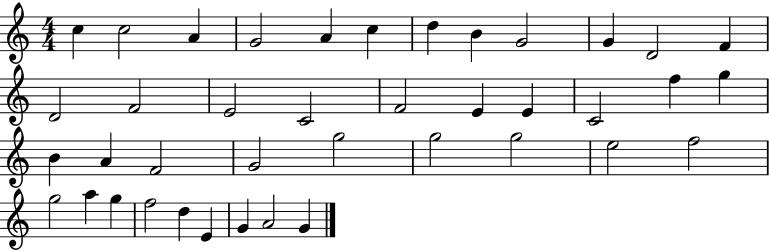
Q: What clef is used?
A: treble